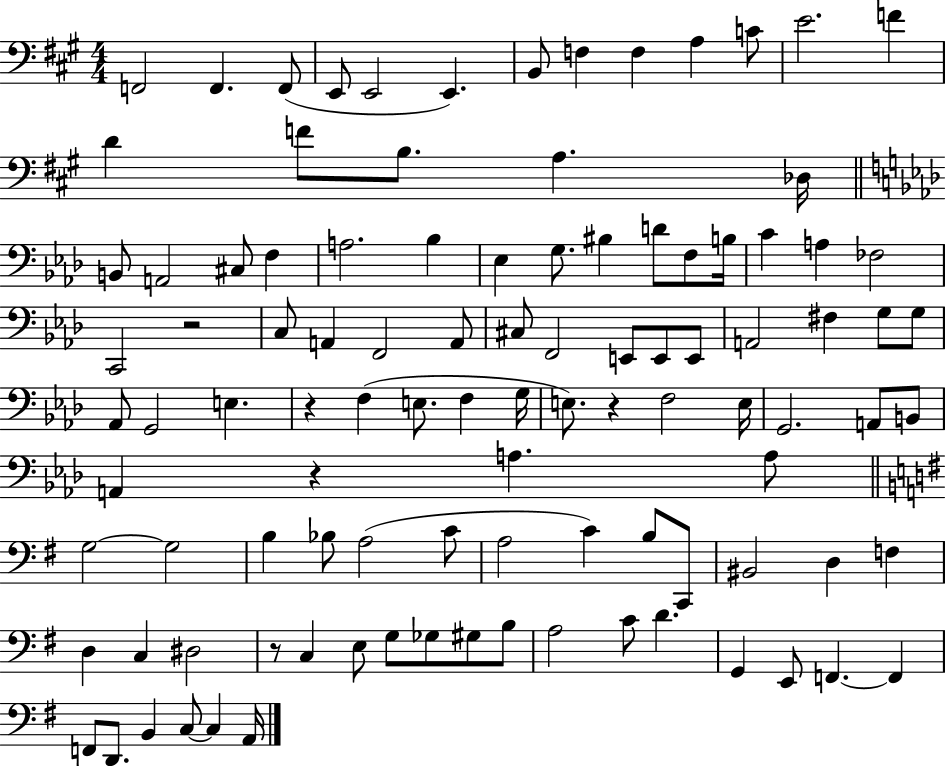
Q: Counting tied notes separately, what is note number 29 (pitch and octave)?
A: F3